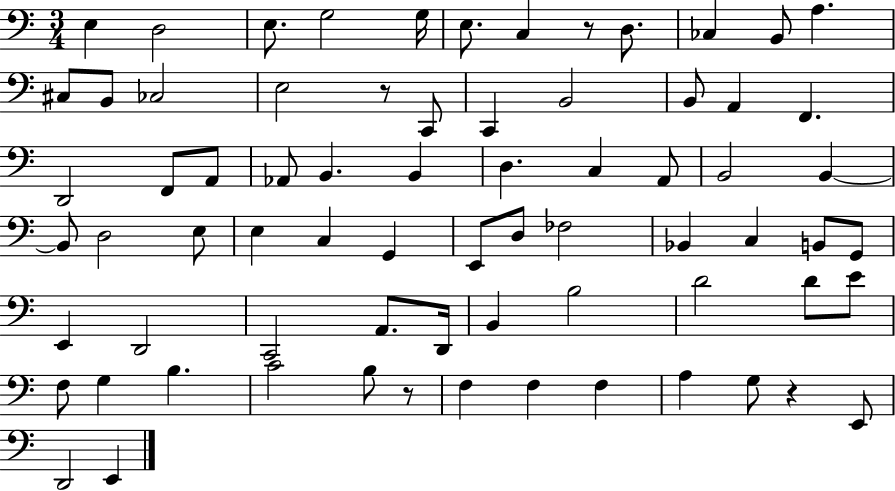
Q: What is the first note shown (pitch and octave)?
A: E3